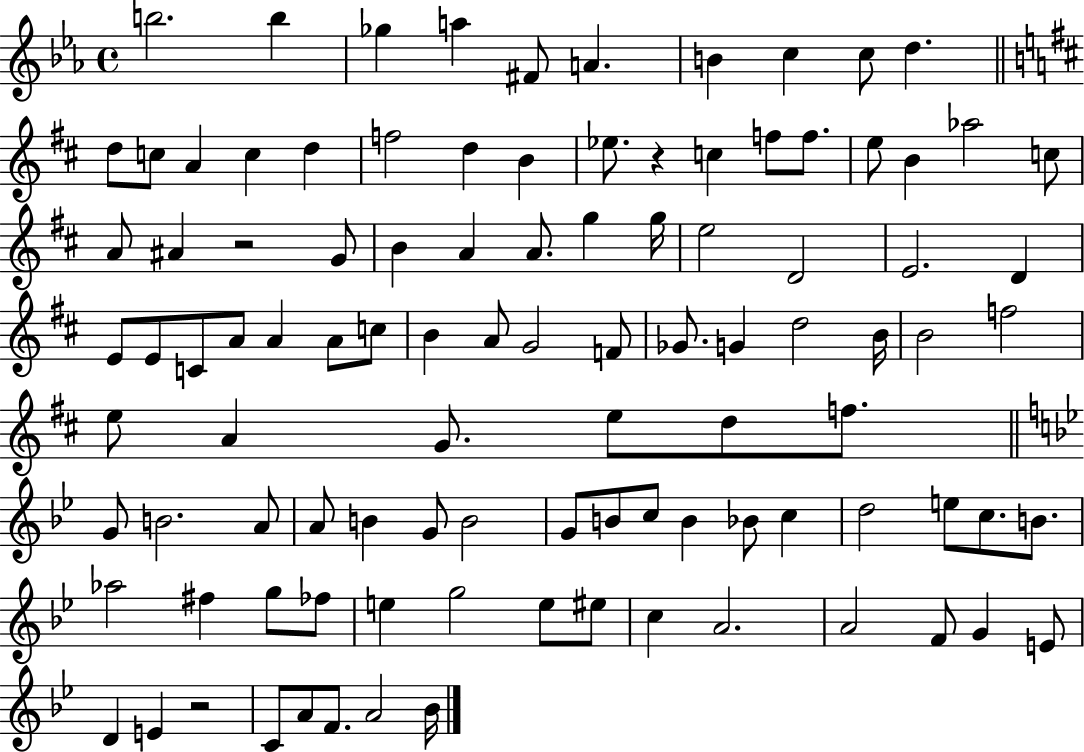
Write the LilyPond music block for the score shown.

{
  \clef treble
  \time 4/4
  \defaultTimeSignature
  \key ees \major
  b''2. b''4 | ges''4 a''4 fis'8 a'4. | b'4 c''4 c''8 d''4. | \bar "||" \break \key b \minor d''8 c''8 a'4 c''4 d''4 | f''2 d''4 b'4 | ees''8. r4 c''4 f''8 f''8. | e''8 b'4 aes''2 c''8 | \break a'8 ais'4 r2 g'8 | b'4 a'4 a'8. g''4 g''16 | e''2 d'2 | e'2. d'4 | \break e'8 e'8 c'8 a'8 a'4 a'8 c''8 | b'4 a'8 g'2 f'8 | ges'8. g'4 d''2 b'16 | b'2 f''2 | \break e''8 a'4 g'8. e''8 d''8 f''8. | \bar "||" \break \key bes \major g'8 b'2. a'8 | a'8 b'4 g'8 b'2 | g'8 b'8 c''8 b'4 bes'8 c''4 | d''2 e''8 c''8. b'8. | \break aes''2 fis''4 g''8 fes''8 | e''4 g''2 e''8 eis''8 | c''4 a'2. | a'2 f'8 g'4 e'8 | \break d'4 e'4 r2 | c'8 a'8 f'8. a'2 bes'16 | \bar "|."
}